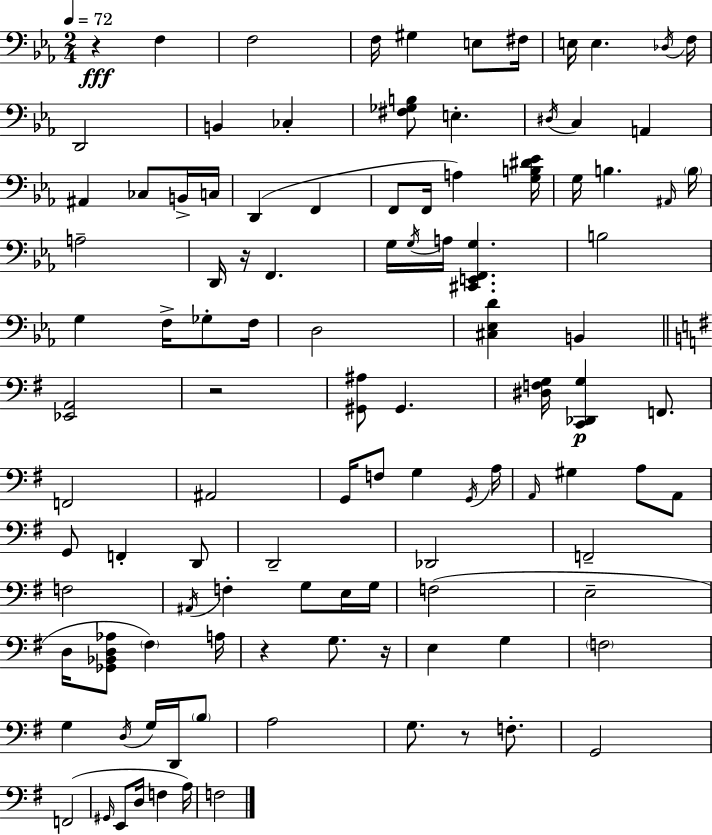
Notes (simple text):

R/q F3/q F3/h F3/s G#3/q E3/e F#3/s E3/s E3/q. {Db3/s} F3/s D2/h B2/q Cb3/q [F#3,Gb3,B3]/e E3/q. {D#3/s} C3/q A2/q A#2/q Cb3/e B2/s C3/s D2/q F2/q F2/e F2/s A3/q [G3,B3,D#4,Eb4]/s G3/s B3/q. {A#2/s} B3/s A3/h D2/s R/s F2/q. G3/s {G3/s} A3/s [C#2,E2,F2,G3]/q. B3/h G3/q F3/s Gb3/e F3/s D3/h [C#3,Eb3,D4]/q B2/q [Eb2,A2]/h R/h [G#2,A#3]/e G#2/q. [D#3,F3,G3]/s [C2,Db2,G3]/q F2/e. F2/h A#2/h G2/s F3/e G3/q {G2/s} A3/s {A2/s} G#3/q A3/e A2/e G2/e F2/q D2/e D2/h Db2/h F2/h F3/h {A#2/s} F3/q G3/e E3/s G3/s F3/h E3/h D3/s [Gb2,Bb2,D3,Ab3]/e F#3/q A3/s R/q G3/e. R/s E3/q G3/q F3/h G3/q {D3/s} G3/s D2/s B3/e A3/h G3/e. R/e F3/e. G2/h F2/h {G#2/s} E2/e D3/s F3/q A3/s F3/h